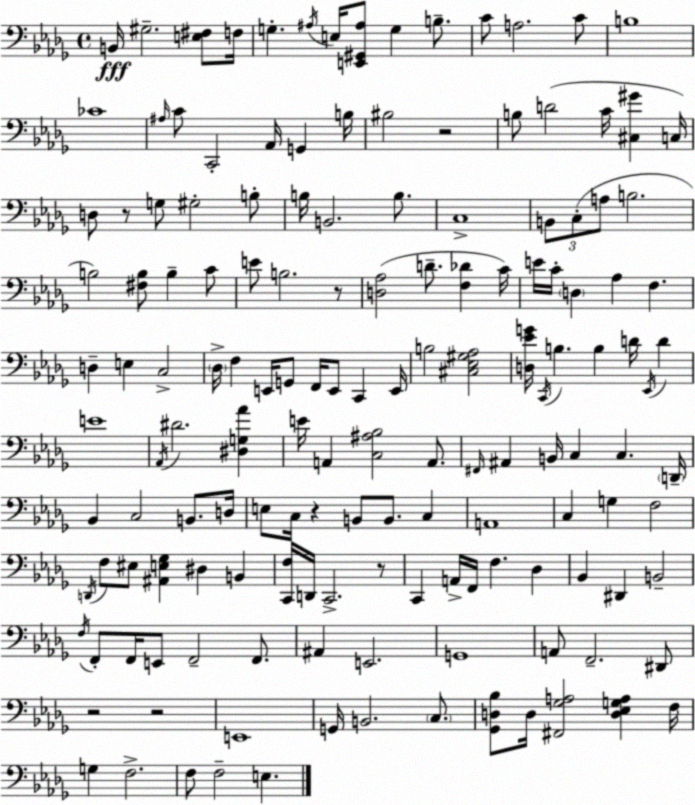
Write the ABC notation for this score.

X:1
T:
M:C
L:1/8
K:Bbm clef=bass
!fff!=B,,/2 !tenuto!^G,6 [=E,^F,] =F,/2 | .=G,3 {/^A,/2} =E,/2 [=E,,^G,,^A,] =G,2 !tenuto!=B,3/2 | C =A,6 C | =B,8 |
_C8 | {^A,/2} C .C,,4 _A,,/2 =G,,2 =B,/2 | ^B,4 z4 | =B, (=D4 C/2 [^C,^G]2 =C,/2) |
=D, z =G, .^G,4 .=B, | =B,/2 =B,,6 =B,3/2 | !accent!C,8 | (3=B,, (.C, =A, =B,6 |
=B,4) [^F,=B,] !tenuto!=B,2 C | =E =B,6 z | ([=D,A,]4 !tenuto!=D3/2 [F,_D]2 C/2) | =E/2 .C/2 =D,2 A,2 F,3 |
!tenuto!=D,2 =E,2 !accent!C,4 | !accent!D,/2 F,2 =E,,/2 =G,, F,,/2 =E,, C,,2 =E,,/2 | =B,4 [^C,E,^G,A,]4 | [=D,E=G]/2 {/C,,/2} =B,3 =B,2 =D/2 {/E,,/2} =D2 |
=E8 | {/A,,/2} ^D6 [^D,=G,A]2 | =E/2 =A,,2 [C,^A,B,]4 =A,,3/2 | {^F,,/2} ^A,,2 =B,,/2 C,2 C,3 !tenuto!=D,,/2 |
B,,2 C,4 =B,,3/2 =D,/2 | =E, C,/2 z2 =B,, =B,,3/2 C,2 | =A,,8 | C,2 =G,2 F,4 |
{/=D,,/2} F, ^E, [^A,,=E,G,]2 ^D,2 =B,,2 | [C,,F,]/2 =D,,/2 !accent!C,,6 z | C,,2 !accent!=A,,/2 F,,/2 F,3 D,2 | B,,2 ^D,,2 !tenuto!=B,,4 |
{/F,/2} .F,, F,,/2 =E,, !tenuto!F,,4 F,,3/2 | ^A,,2 =E,,6 | =G,,8 | =A,, !tenuto!F,,6 ^D,, |
z4 z4 | =E,,8 | =G,,/2 =B,,6 C,3/2 | [G,,=D,B,] =D,/2 [^F,,G,=A,]4 [=D,E,=G,=A,]2 =F,/2 |
=G,2 !accent!F,6 | F, !tenuto!F,4 =E,3 |]